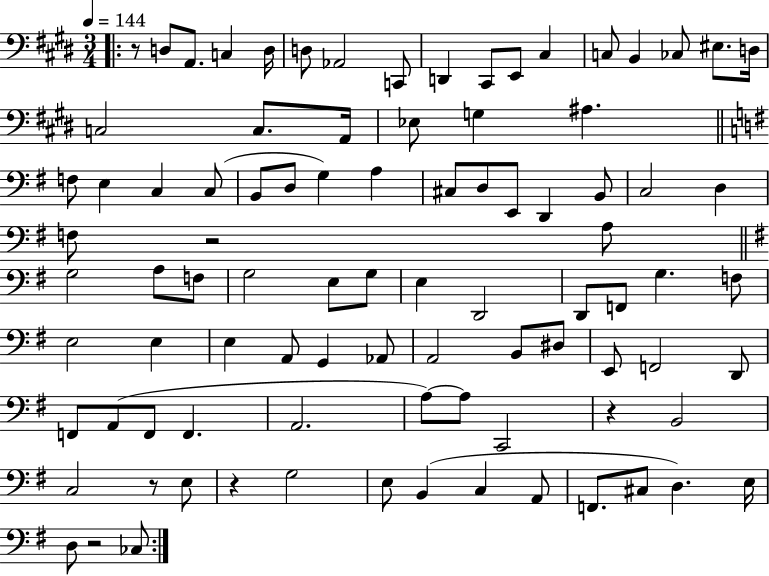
X:1
T:
M:3/4
L:1/8
Q:1/4=144
K:E clef=bass
|: z =D, A,,3/2 =C,2 =D,/2 | =D, _A,,4 =C,, | =D,,2 C,, E,, C,2 | =C, B,,2 _C, ^E,3/2 =D,/2 |
=C,4 =C,3/2 A,,/2 | _E, =G,2 ^A,3 ||
K:G clef=bass
=F, E,2 C,2 (C, | B,, D, G,2) A,2 | ^C, D, E,, D,,2 B,, | C,4 D,2 |
=F, z4 A, ||
K:Em clef=bass
G,4 A, =F, | G,4 E, G, | E,2 D,,4 | D,, =F,, G,3 =F, |
E,4 E,2 | E,2 A,, G,,2 _A,, | A,,4 B,, ^D, | E,, =F,,4 D,, |
=F,, (A,, =F,, =F,,3 | A,,6 | A,-) A, C,,4 | z2 B,,4 |
C,4 z E, | z2 G,4 | E, (B,,2 C,2 A,, | =F,,3/2 ^C, D,3) E,/2 |
D, z4 _C, :|